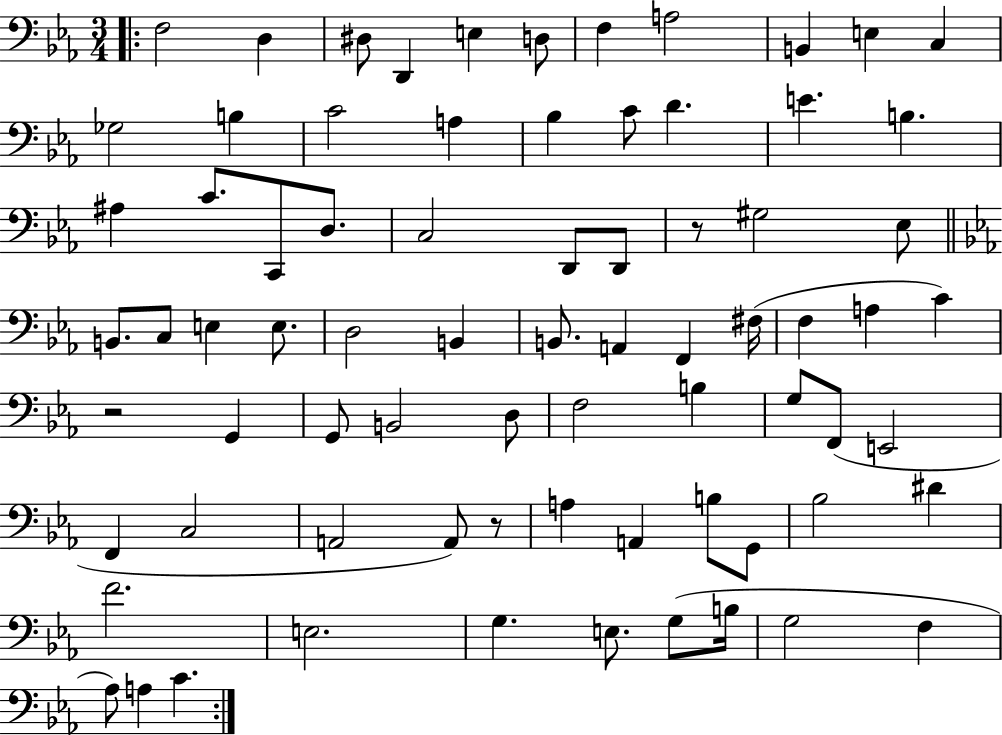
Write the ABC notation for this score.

X:1
T:
M:3/4
L:1/8
K:Eb clef=bass
|: F,4 D,2 | ^D, =D,,2 =E,2 =D, | F,2 =A,4 | =B,,2 =E,2 C,2 |
_G,4 =B,2 | C4 =A,2 | B,2 C D3 | =E3 =B,3 |
^A,2 C3/2 C,, D,3/2 | C,4 D,, D,, | z ^G,4 E, ||
K:Eb clef=bass
=B,,3/2 C, =E,2 =E,3/2 | D,4 =B,,2 | =B,,3/2 =A,,2 F,,2 (^F,/2 | F,2 =A,2 C2) |
z4 G,,2 | G,, =B,,4 D, | F,4 =B,2 | G, (F,, =E,,4 |
F,,2 C,4 | =A,,4 =A,,) z | =A,2 =A,,2 =B, G,, | B,4 ^D2 |
F6 | =E,6 | G,3 =E,3/2 (G, =B,/2 | G,4 F,2 |
A,) =A,2 C3 :|